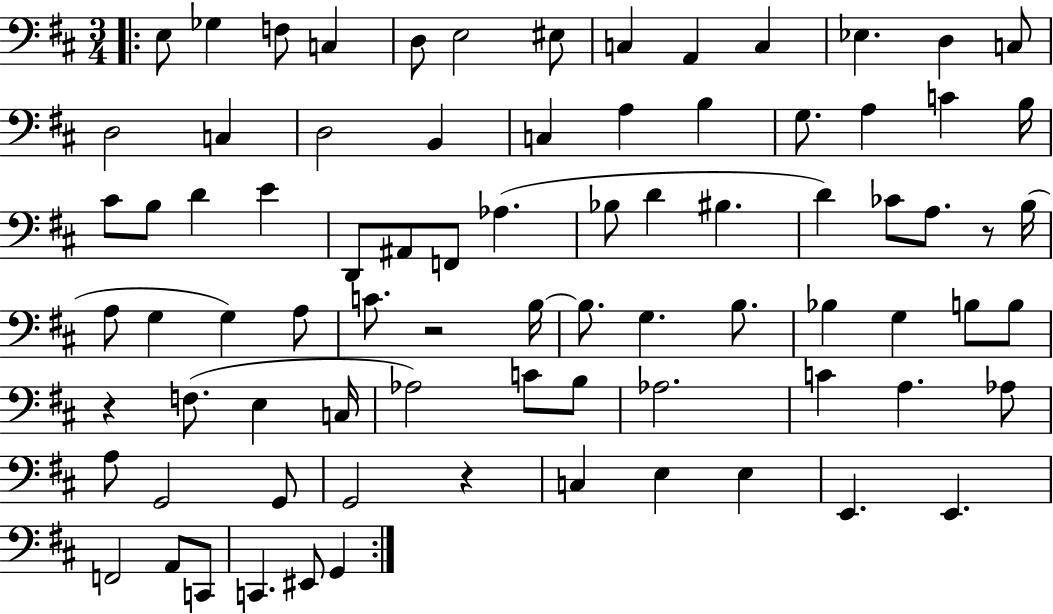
X:1
T:
M:3/4
L:1/8
K:D clef=bass
|: E, _G,2 =F, =C,2 | D, E,4 ^E, | =C,2 A,,2 =C,2 | _E,3 D,2 =C, |
D,4 =C,2 | D,4 B,,2 | =C,2 A,2 B,2 | G,3/2 A,2 =C2 B,/2 |
C B, D2 E2 | D,, ^A,, =F,, (_A,3 | _B, D2 ^B,3 | D2) _C A,3/2 z (B,/2 |
A, G,2 G,2) A, | =C3/2 z4 B,/2- | B,3/2 G,3 B,3/2 | _B,2 G,2 =B, =B, |
z2 (=F,3/2 E,2 =C,/2 | _A,4) =C B, | _A,6 | =C2 A,3 _A, |
A, G,,4 G,, | G,,4 z2 | =C,2 E,2 E,2 | E,,3 E,,3 |
=F,,4 A,, =C,, | =C,,3 ^E,, G,,2 :|